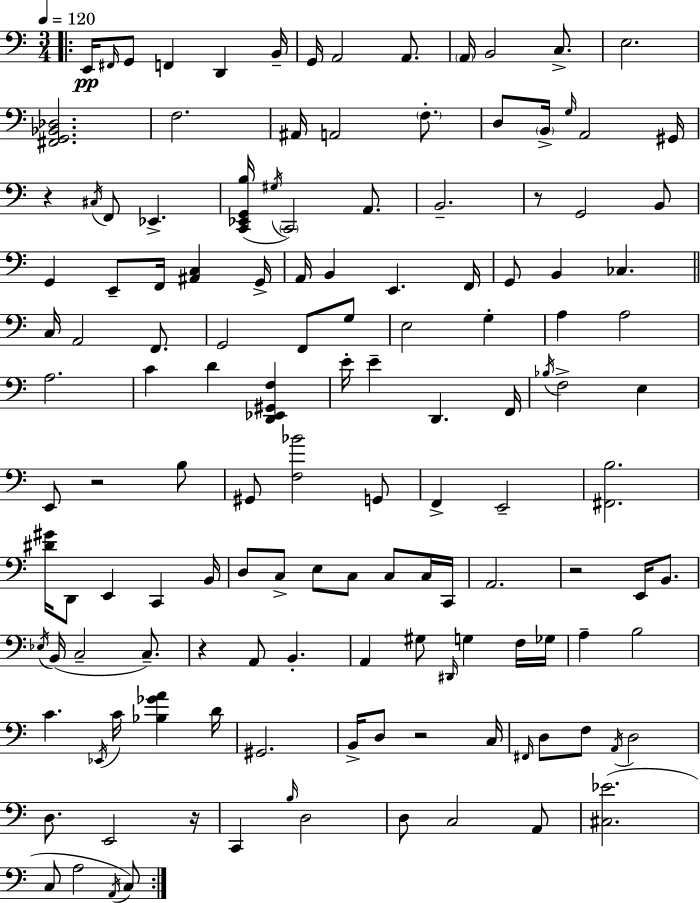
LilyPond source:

{
  \clef bass
  \numericTimeSignature
  \time 3/4
  \key c \major
  \tempo 4 = 120
  \repeat volta 2 { \bar ".|:" e,16\pp \grace { fis,16 } g,8 f,4 d,4 b,16-- | g,16 a,2 a,8. | \parenthesize a,16 b,2 c8.-> | e2. | \break <fis, g, bes, des>2. | f2. | ais,16 a,2 \parenthesize f8.-. | d8 \parenthesize b,16-> \grace { g16 } a,2 gis,16 | \break r4 \acciaccatura { cis16 } f,8 ees,4.-> | <c, ees, g, b>16( \acciaccatura { gis16 } \parenthesize c,2) a,8. | b,2.-- | r8 g,2 b,8 | \break g,4 e,8-- f,16 <ais, c>4 g,16-> | a,16 b,4 e,4. f,16 | g,8 b,4 ces4. | \bar "||" \break \key a \minor c16 a,2 f,8. | g,2 f,8 g8 | e2 g4-. | a4 a2 | \break a2. | c'4 d'4 <d, ees, gis, f>4 | e'16-. e'4-- d,4. f,16 | \acciaccatura { bes16 } f2-> e4 | \break e,8 r2 b8 | gis,8 <f bes'>2 g,8 | f,4-> e,2-- | <fis, b>2. | \break <dis' gis'>16 d,8 e,4 c,4 b,16 | d8 c8-> e8 c8 c8 c16 c,16 | a,2. | r2 e,16 b,8. | \break \acciaccatura { ees16 }( b,16 c2-- c8.--) | r4 a,8 b,4.-. | a,4 gis8 \grace { dis,16 } g4 f16 ges16 | a4-- b2 | \break c'4. \acciaccatura { ees,16 } c'16 <bes ges' a'>4 d'16 | gis,2. | b,16-> d8 r2 c16 | \grace { fis,16 } d8 f8 \acciaccatura { a,16 } d2 | \break d8. e,2 r16 | c,4 \grace { b16 } d2 | d8 c2 a,8 | <cis ees'>2.( | \break c8 a2 \acciaccatura { a,16 }) c8 | }
}